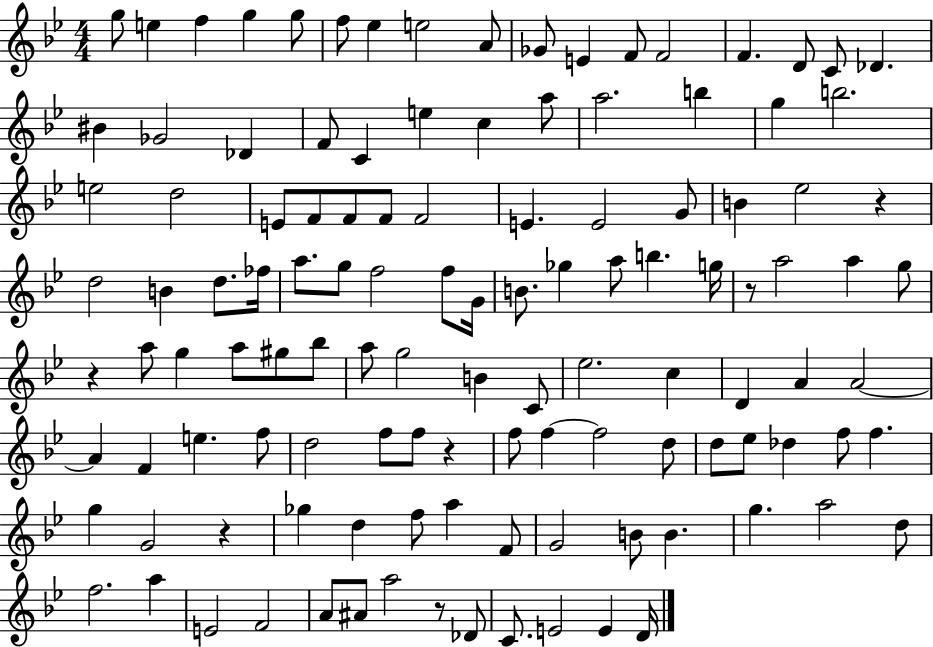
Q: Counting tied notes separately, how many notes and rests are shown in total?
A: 119